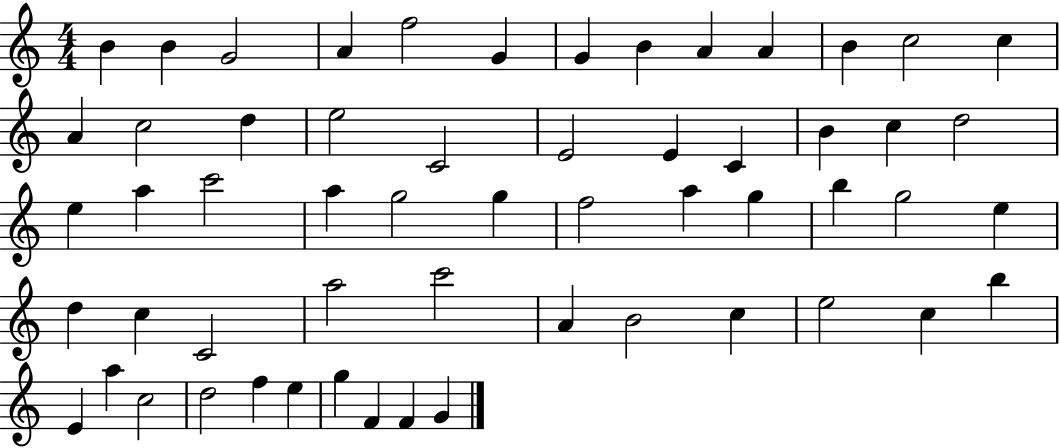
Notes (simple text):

B4/q B4/q G4/h A4/q F5/h G4/q G4/q B4/q A4/q A4/q B4/q C5/h C5/q A4/q C5/h D5/q E5/h C4/h E4/h E4/q C4/q B4/q C5/q D5/h E5/q A5/q C6/h A5/q G5/h G5/q F5/h A5/q G5/q B5/q G5/h E5/q D5/q C5/q C4/h A5/h C6/h A4/q B4/h C5/q E5/h C5/q B5/q E4/q A5/q C5/h D5/h F5/q E5/q G5/q F4/q F4/q G4/q